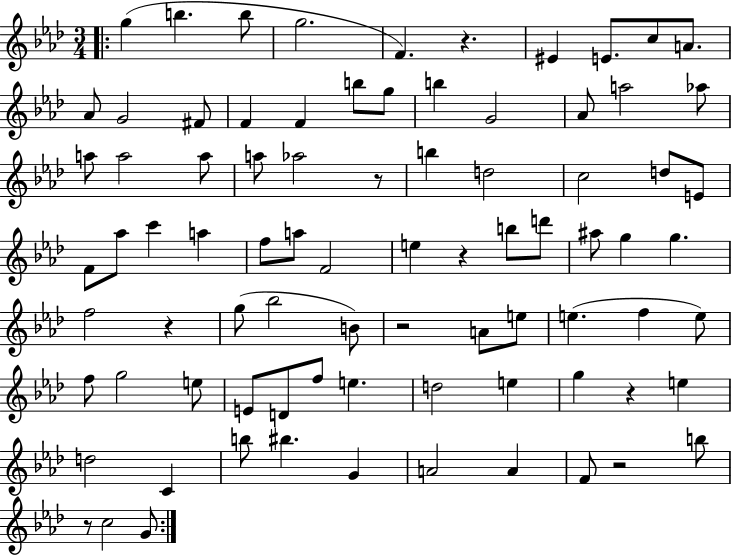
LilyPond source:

{
  \clef treble
  \numericTimeSignature
  \time 3/4
  \key aes \major
  \repeat volta 2 { \bar ".|:" g''4( b''4. b''8 | g''2. | f'4.) r4. | eis'4 e'8. c''8 a'8. | \break aes'8 g'2 fis'8 | f'4 f'4 b''8 g''8 | b''4 g'2 | aes'8 a''2 aes''8 | \break a''8 a''2 a''8 | a''8 aes''2 r8 | b''4 d''2 | c''2 d''8 e'8 | \break f'8 aes''8 c'''4 a''4 | f''8 a''8 f'2 | e''4 r4 b''8 d'''8 | ais''8 g''4 g''4. | \break f''2 r4 | g''8( bes''2 b'8) | r2 a'8 e''8 | e''4.( f''4 e''8) | \break f''8 g''2 e''8 | e'8 d'8 f''8 e''4. | d''2 e''4 | g''4 r4 e''4 | \break d''2 c'4 | b''8 bis''4. g'4 | a'2 a'4 | f'8 r2 b''8 | \break r8 c''2 g'8 | }
}